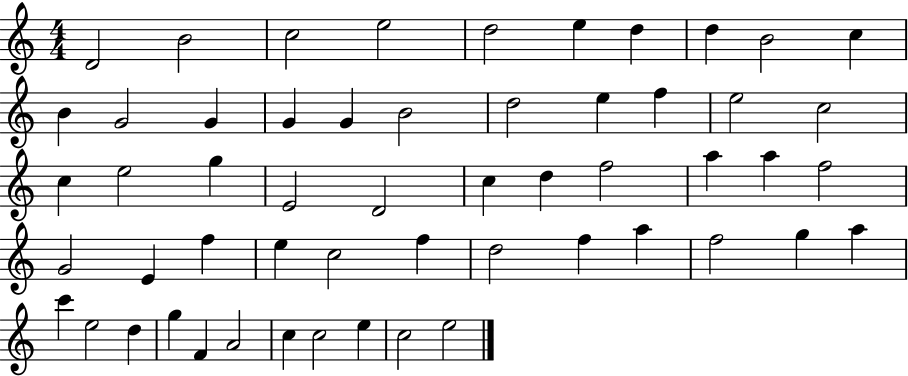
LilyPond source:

{
  \clef treble
  \numericTimeSignature
  \time 4/4
  \key c \major
  d'2 b'2 | c''2 e''2 | d''2 e''4 d''4 | d''4 b'2 c''4 | \break b'4 g'2 g'4 | g'4 g'4 b'2 | d''2 e''4 f''4 | e''2 c''2 | \break c''4 e''2 g''4 | e'2 d'2 | c''4 d''4 f''2 | a''4 a''4 f''2 | \break g'2 e'4 f''4 | e''4 c''2 f''4 | d''2 f''4 a''4 | f''2 g''4 a''4 | \break c'''4 e''2 d''4 | g''4 f'4 a'2 | c''4 c''2 e''4 | c''2 e''2 | \break \bar "|."
}